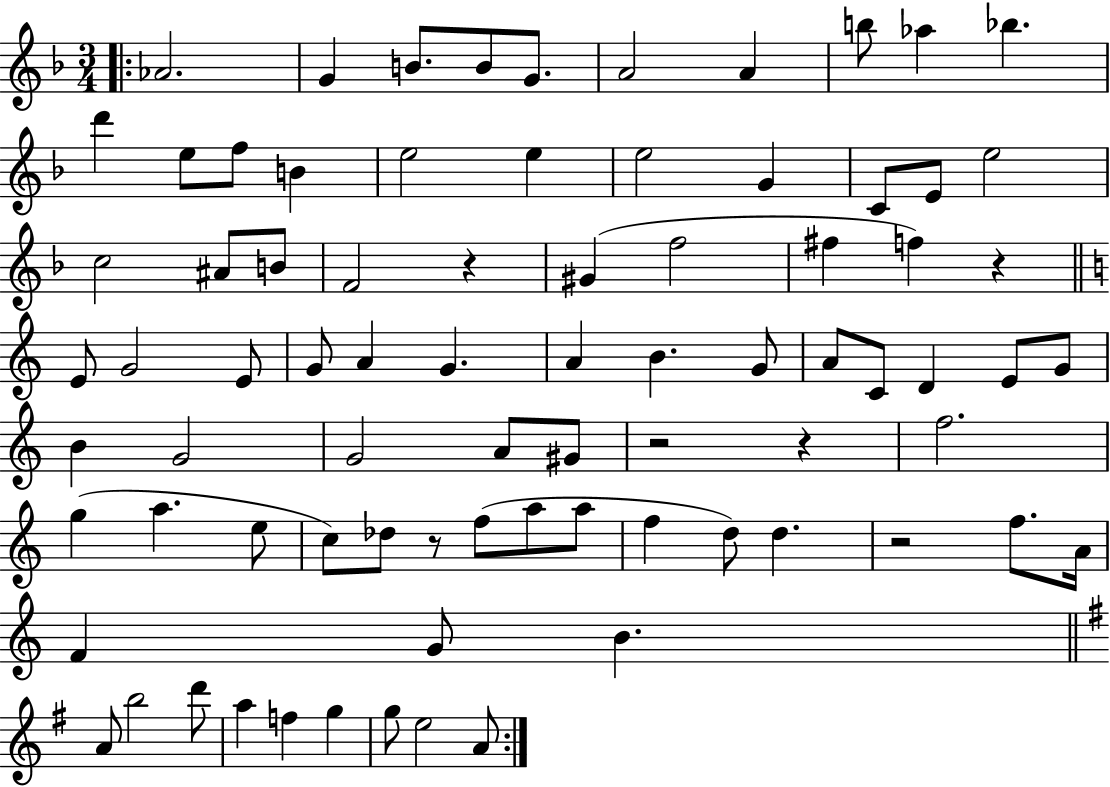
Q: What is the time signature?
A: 3/4